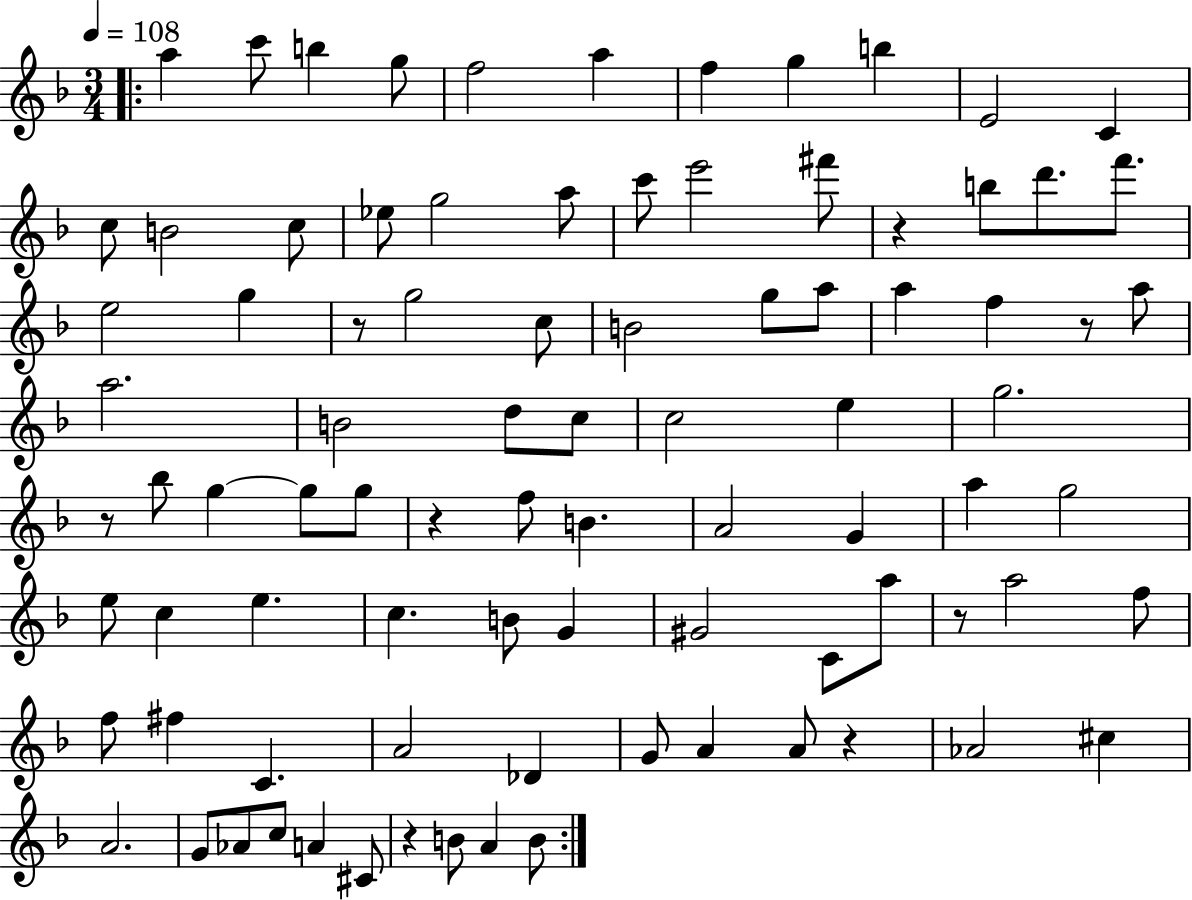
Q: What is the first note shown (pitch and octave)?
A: A5